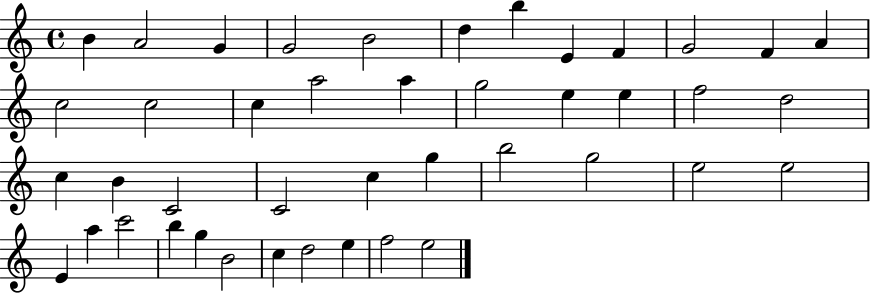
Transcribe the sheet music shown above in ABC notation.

X:1
T:
M:C
L:1/8
K:C
B2 A4 G2 | G4 B4 | d2 b2 E2 F2 | G4 F2 A2 |
c4 c4 | c2 a4 a2 | g4 e2 e2 | f4 d4 |
c2 B2 C4 | C4 c2 g2 | b4 g4 | e4 e4 |
E2 a2 c'4 | b2 g2 B4 | c2 d4 e2 | f4 e4 |]